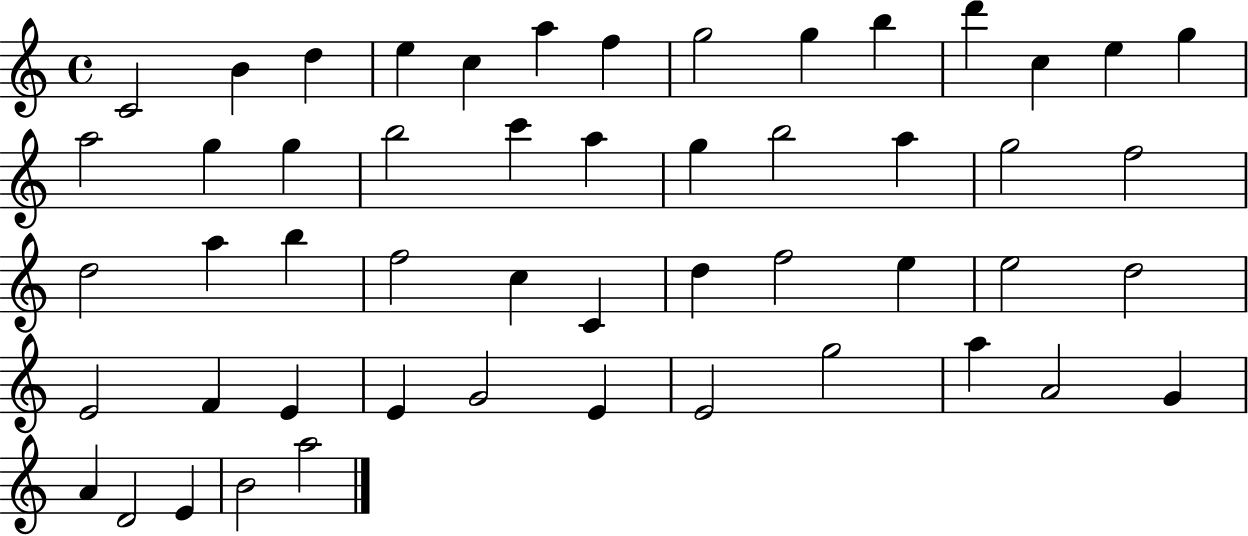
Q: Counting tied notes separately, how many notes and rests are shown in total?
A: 52